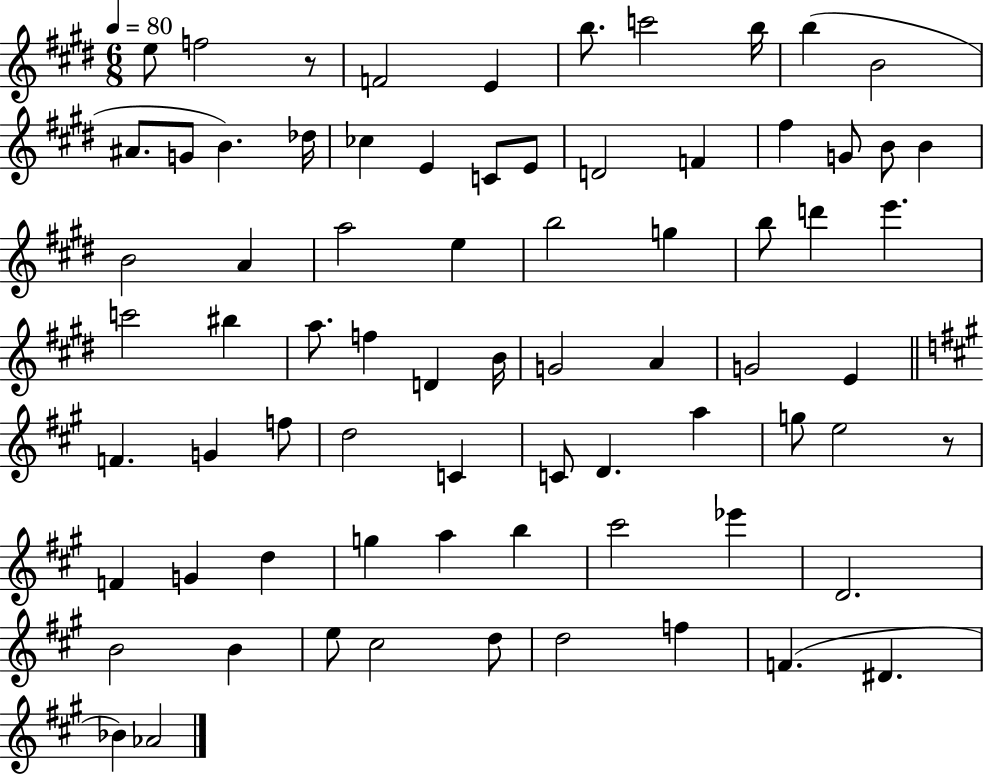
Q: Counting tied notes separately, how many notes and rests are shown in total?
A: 74